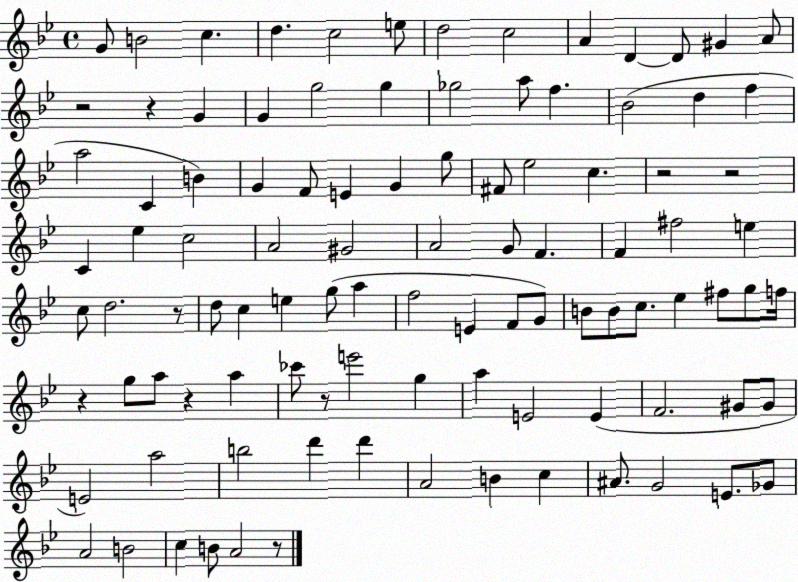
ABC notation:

X:1
T:
M:C
L:1/8
K:Bb
G =B4 c3 | d3 c4 =e | d4 c4 | A2 D2- D ^G2 A |
z4 z2 G2 | G2 g4 g2 | _g4 a f3 | (B4 d2 f2 |
a4 C2 =B2) | G2 F =E2 G2 g | ^F e4 c3 | z4 z4 |
C2 e2 c4 | A4 ^G4 | A4 G F3 | F2 ^f4 =e2 |
c d6 z | d c2 =e2 (g a2 | f4 =E2 F G) | =B =B c3/2 e2 ^f g =f/2 |
z2 g a z2 a2 | _c' z =e'4 g2 | a2 =E4 (=E2 | F6 ^G ^G |
=E4) a4 | =b4 d'2 d'2 | A4 =B2 c2 | ^A3/2 G4 =E3/2 _G |
A4 =B4 | c2 =B A4 z |]